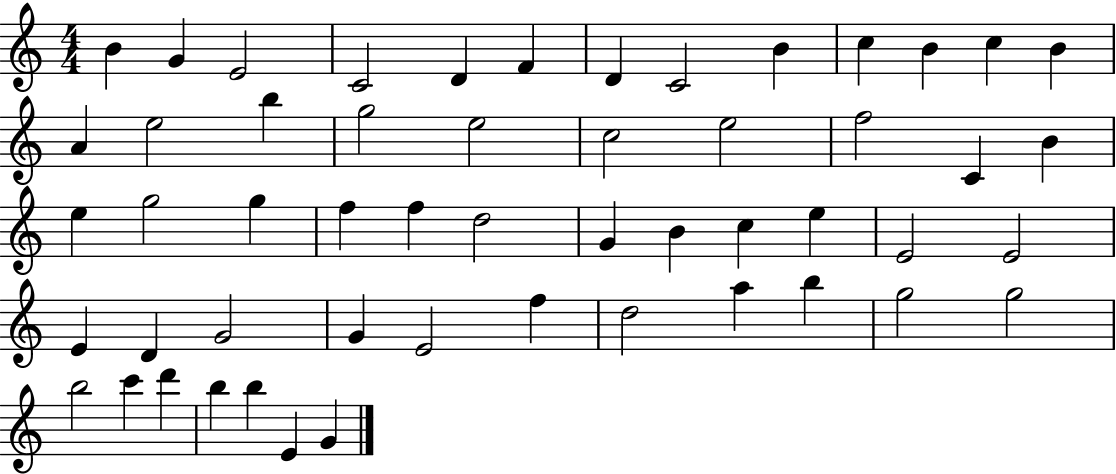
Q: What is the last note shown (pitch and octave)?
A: G4